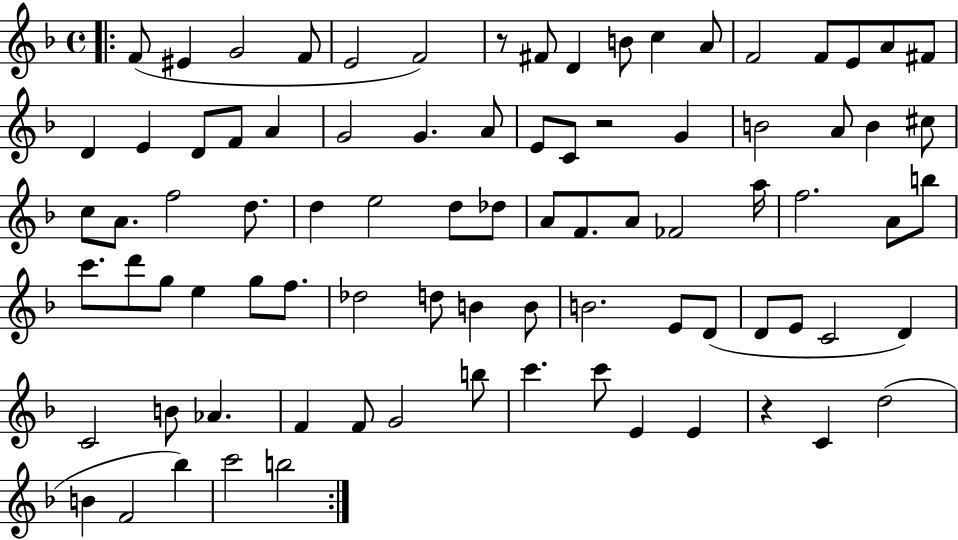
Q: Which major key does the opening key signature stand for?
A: F major